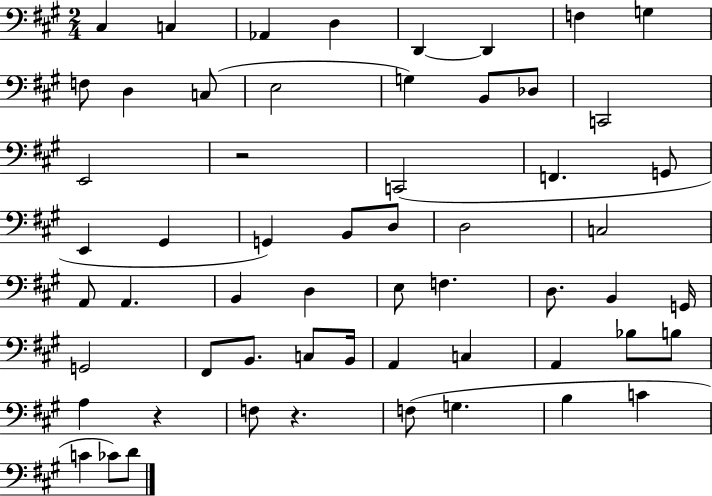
{
  \clef bass
  \numericTimeSignature
  \time 2/4
  \key a \major
  cis4 c4 | aes,4 d4 | d,4~ d,4 | f4 g4 | \break f8 d4 c8( | e2 | g4) b,8 des8 | c,2 | \break e,2 | r2 | c,2( | f,4. g,8 | \break e,4 gis,4 | g,4) b,8 d8 | d2 | c2 | \break a,8 a,4. | b,4 d4 | e8 f4. | d8. b,4 g,16 | \break g,2 | fis,8 b,8. c8 b,16 | a,4 c4 | a,4 bes8 b8 | \break a4 r4 | f8 r4. | f8( g4. | b4 c'4 | \break c'4 ces'8) d'8 | \bar "|."
}